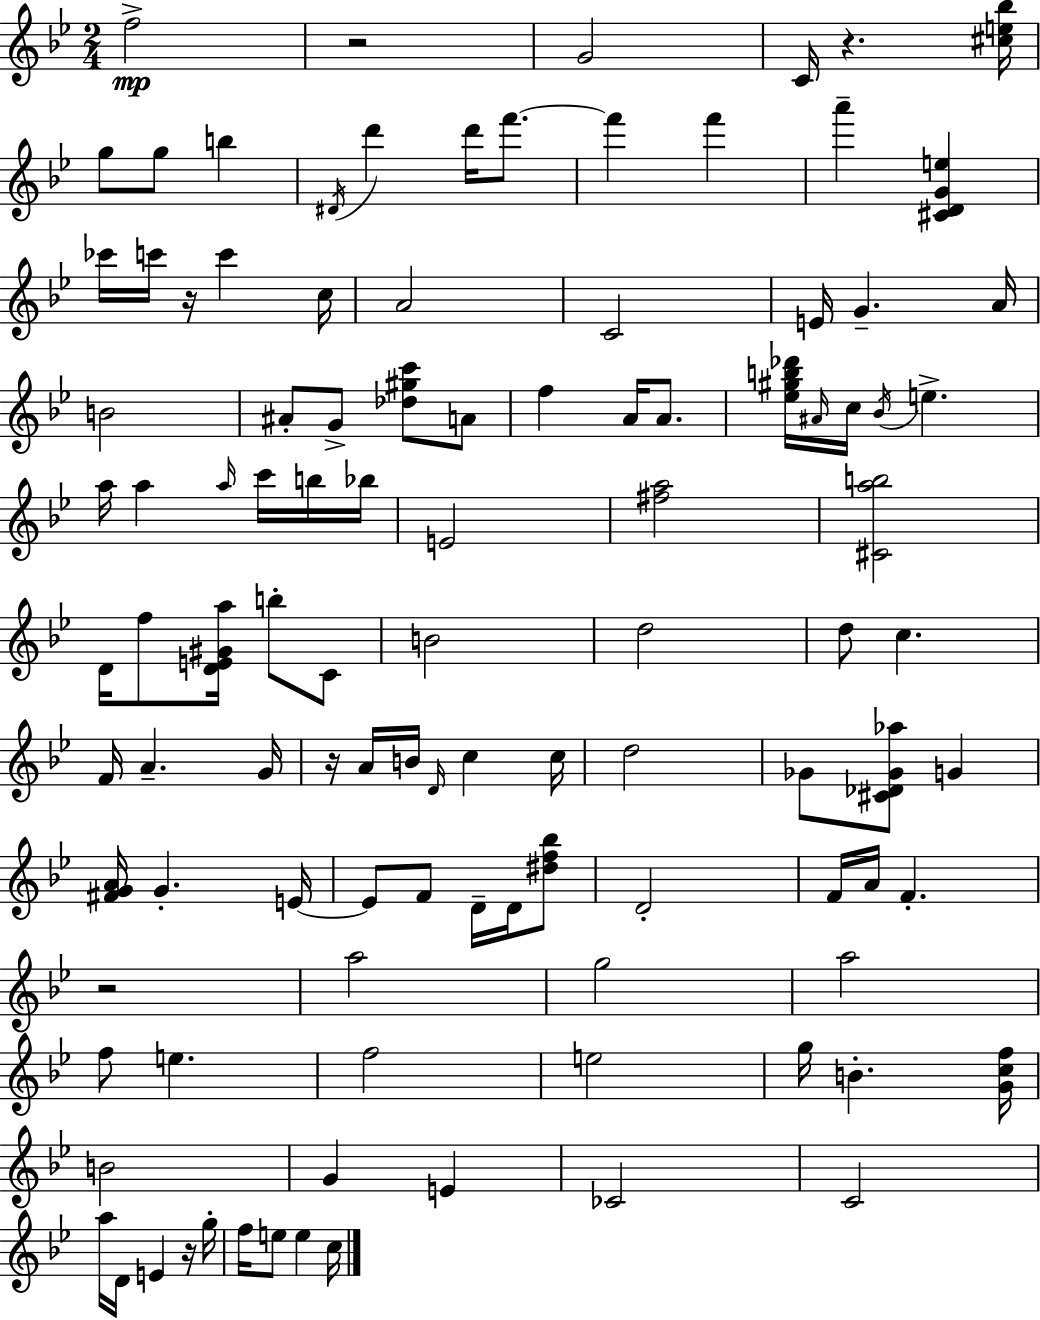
{
  \clef treble
  \numericTimeSignature
  \time 2/4
  \key g \minor
  f''2->\mp | r2 | g'2 | c'16 r4. <cis'' e'' bes''>16 | \break g''8 g''8 b''4 | \acciaccatura { dis'16 } d'''4 d'''16 f'''8.~ | f'''4 f'''4 | a'''4-- <cis' d' g' e''>4 | \break ces'''16 c'''16 r16 c'''4 c''16 | a'2 | c'2 | e'16 g'4.-- a'16 | \break b'2 | ais'8-. g'8-> <des'' gis'' c'''>8 a'8 | f''4 a'16 a'8. | <ees'' gis'' b'' des'''>16 \grace { ais'16 } c''16 \acciaccatura { bes'16 } e''4.-> | \break a''16 a''4 \grace { a''16 } c'''16 b''16 bes''16 | e'2 | <fis'' a''>2 | <cis' a'' b''>2 | \break d'16 f''8 <d' e' gis' a''>16 b''8-. c'8 | b'2 | d''2 | d''8 c''4. | \break f'16 a'4.-- g'16 | r16 a'16 b'16 \grace { d'16 } c''4 c''16 | d''2 | ges'8 <cis' des' ges' aes''>8 g'4 | \break <fis' g' a'>16 g'4.-. e'16~ | e'8 f'8 d'16-- d'16 <dis'' f'' bes''>8 | d'2-. | f'16 a'16 f'4.-. | \break r2 | a''2 | g''2 | a''2 | \break f''8 e''4. | f''2 | e''2 | g''16 b'4.-. <g' c'' f''>16 | \break b'2 | g'4 e'4 | ces'2 | c'2 | \break a''16 d'16 e'4 r16 g''16-. | f''16 e''8 e''4 c''16 | \bar "|."
}